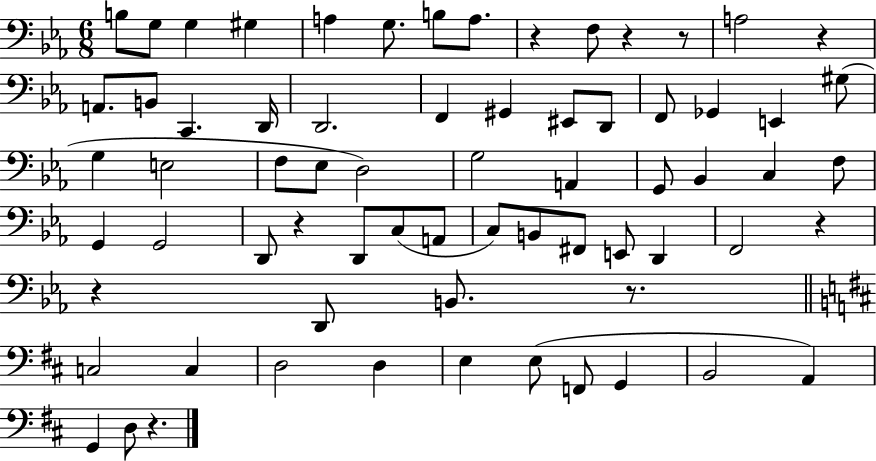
B3/e G3/e G3/q G#3/q A3/q G3/e. B3/e A3/e. R/q F3/e R/q R/e A3/h R/q A2/e. B2/e C2/q. D2/s D2/h. F2/q G#2/q E#2/e D2/e F2/e Gb2/q E2/q G#3/e G3/q E3/h F3/e Eb3/e D3/h G3/h A2/q G2/e Bb2/q C3/q F3/e G2/q G2/h D2/e R/q D2/e C3/e A2/e C3/e B2/e F#2/e E2/e D2/q F2/h R/q R/q D2/e B2/e. R/e. C3/h C3/q D3/h D3/q E3/q E3/e F2/e G2/q B2/h A2/q G2/q D3/e R/q.